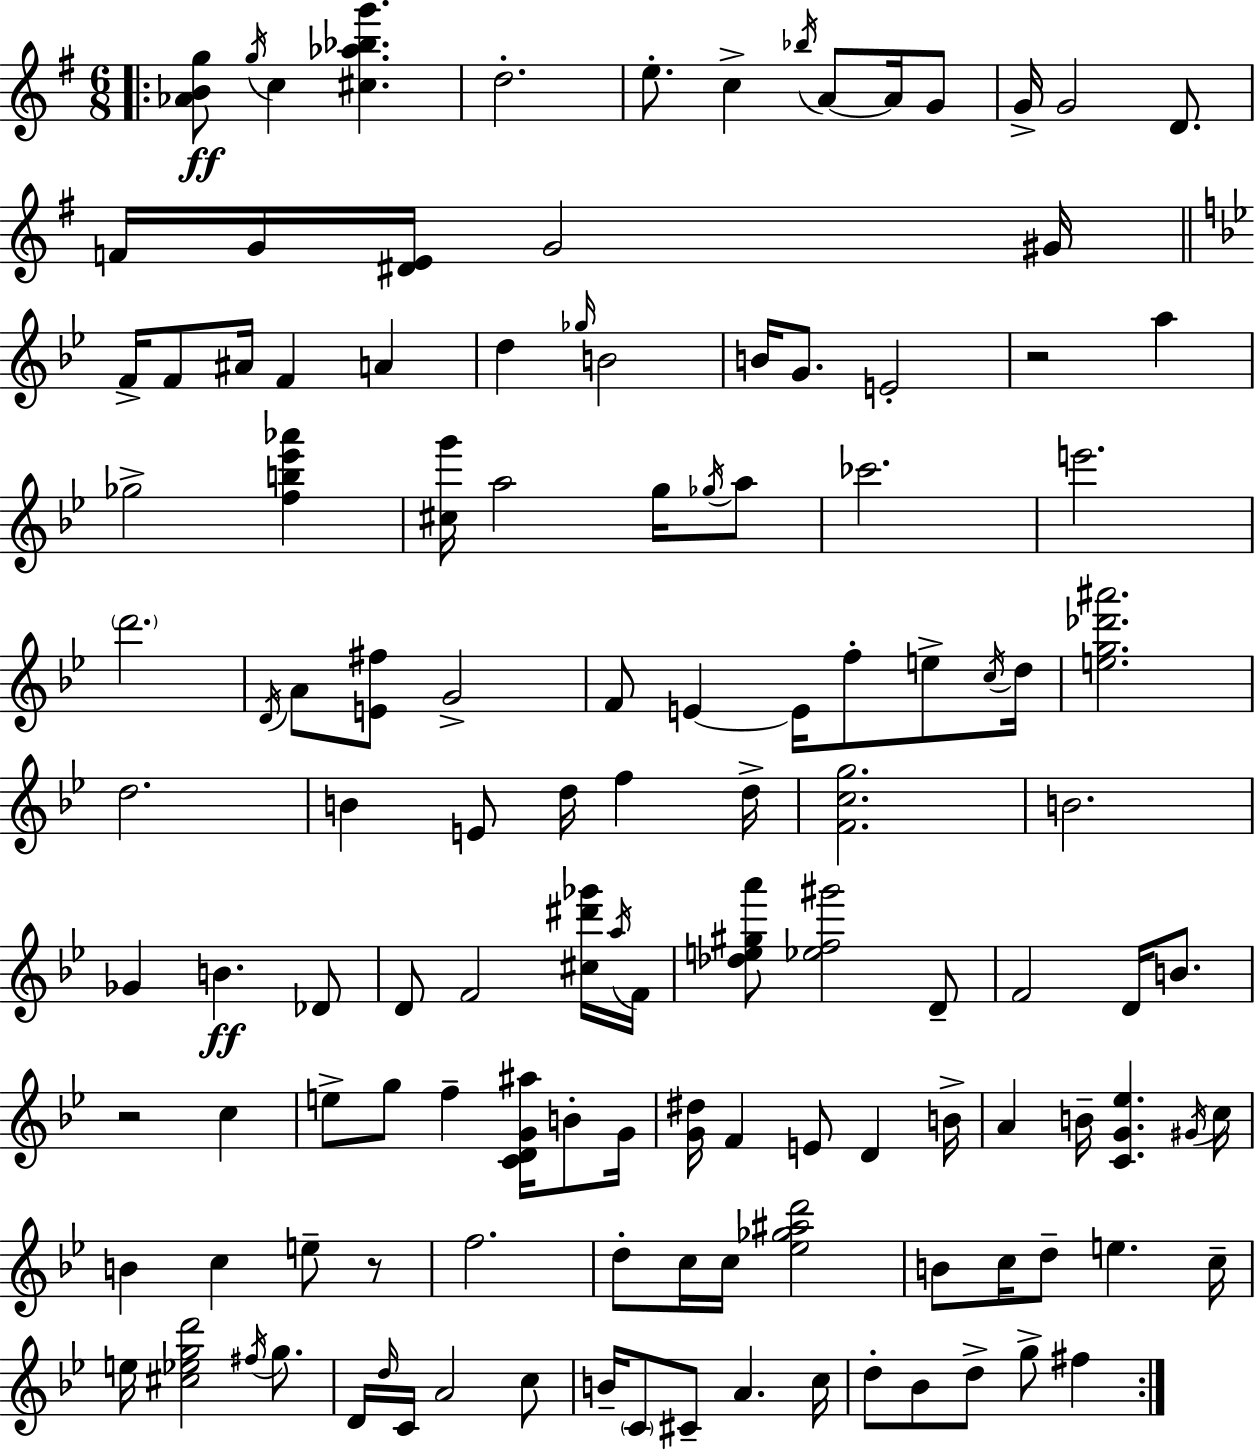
[Ab4,B4,G5]/e {G5/s} C5/q [C#5,Ab5,Bb5,G6]/q. D5/h. E5/e. C5/q {Bb5/s} A4/e A4/s G4/e G4/s G4/h D4/e. F4/s G4/s [D#4,E4]/s G4/h G#4/s F4/s F4/e A#4/s F4/q A4/q D5/q {Gb5/s} B4/h B4/s G4/e. E4/h R/h A5/q Gb5/h [F5,B5,Eb6,Ab6]/q [C#5,G6]/s A5/h G5/s {Gb5/s} A5/e Cb6/h. E6/h. D6/h. {D4/s} A4/e [E4,F#5]/e G4/h F4/e E4/q E4/s F5/e E5/e {C5/s} D5/s [E5,G5,Db6,A#6]/h. D5/h. B4/q E4/e D5/s F5/q D5/s [F4,C5,G5]/h. B4/h. Gb4/q B4/q. Db4/e D4/e F4/h [C#5,D#6,Gb6]/s {A5/s} F4/s [Db5,E5,G#5,A6]/e [Eb5,F5,G#6]/h D4/e F4/h D4/s B4/e. R/h C5/q E5/e G5/e F5/q [C4,D4,G4,A#5]/s B4/e G4/s [G4,D#5]/s F4/q E4/e D4/q B4/s A4/q B4/s [C4,G4,Eb5]/q. {G#4/s} C5/s B4/q C5/q E5/e R/e F5/h. D5/e C5/s C5/s [Eb5,Gb5,A#5,D6]/h B4/e C5/s D5/e E5/q. C5/s E5/s [C#5,Eb5,G5,D6]/h {F#5/s} G5/e. D4/s {D5/s} C4/s A4/h C5/e B4/s C4/e C#4/e A4/q. C5/s D5/e Bb4/e D5/e G5/e F#5/q